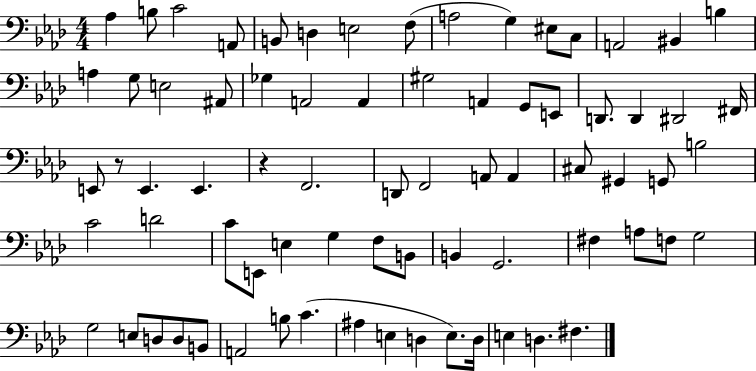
Ab3/q B3/e C4/h A2/e B2/e D3/q E3/h F3/e A3/h G3/q E#3/e C3/e A2/h B#2/q B3/q A3/q G3/e E3/h A#2/e Gb3/q A2/h A2/q G#3/h A2/q G2/e E2/e D2/e. D2/q D#2/h F#2/s E2/e R/e E2/q. E2/q. R/q F2/h. D2/e F2/h A2/e A2/q C#3/e G#2/q G2/e B3/h C4/h D4/h C4/e E2/e E3/q G3/q F3/e B2/e B2/q G2/h. F#3/q A3/e F3/e G3/h G3/h E3/e D3/e D3/e B2/e A2/h B3/e C4/q. A#3/q E3/q D3/q E3/e. D3/s E3/q D3/q. F#3/q.